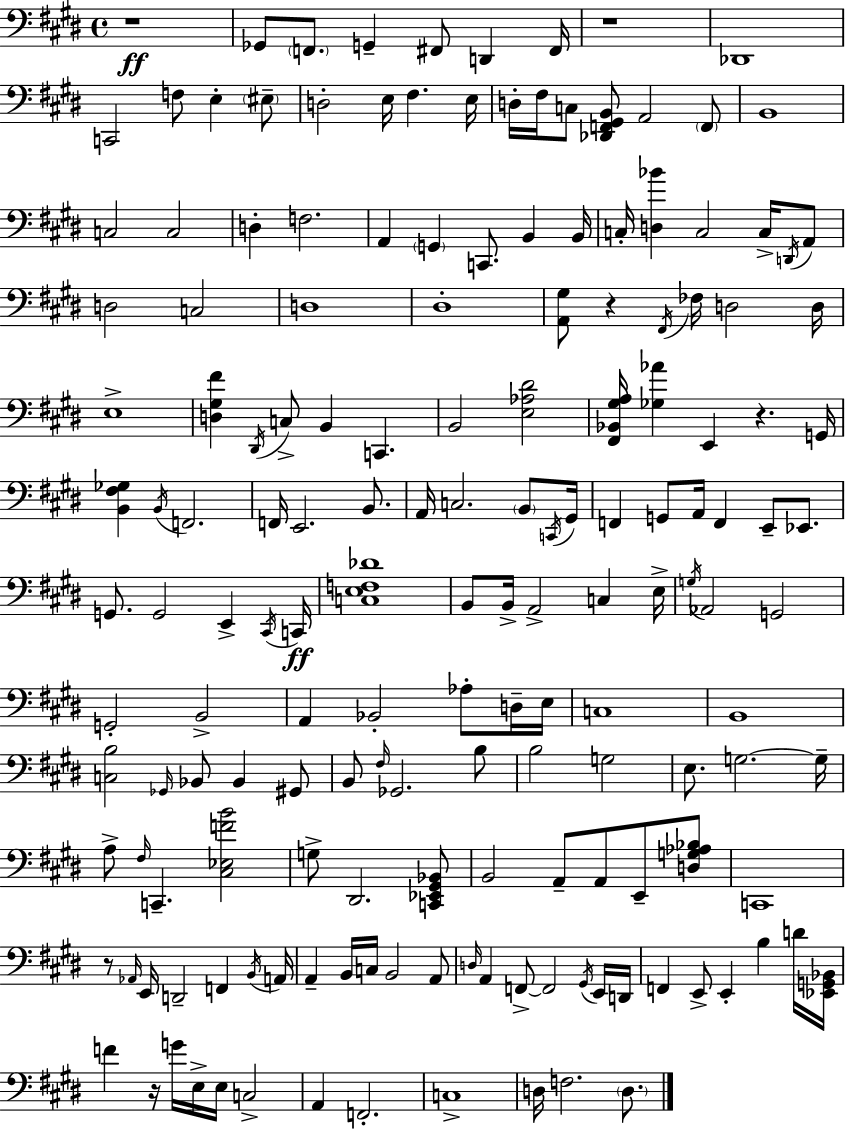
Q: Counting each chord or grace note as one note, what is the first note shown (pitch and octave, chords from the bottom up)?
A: Gb2